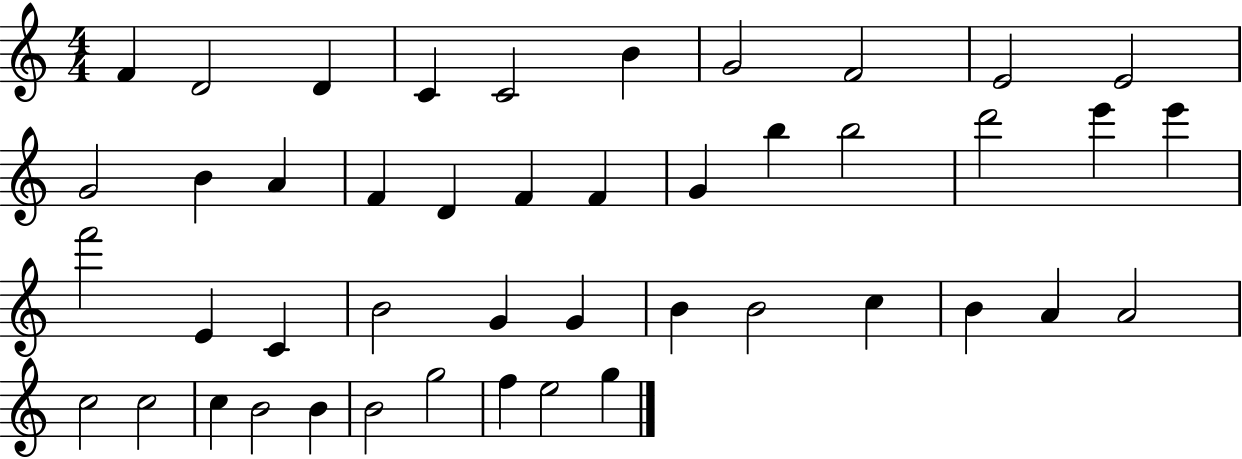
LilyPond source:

{
  \clef treble
  \numericTimeSignature
  \time 4/4
  \key c \major
  f'4 d'2 d'4 | c'4 c'2 b'4 | g'2 f'2 | e'2 e'2 | \break g'2 b'4 a'4 | f'4 d'4 f'4 f'4 | g'4 b''4 b''2 | d'''2 e'''4 e'''4 | \break f'''2 e'4 c'4 | b'2 g'4 g'4 | b'4 b'2 c''4 | b'4 a'4 a'2 | \break c''2 c''2 | c''4 b'2 b'4 | b'2 g''2 | f''4 e''2 g''4 | \break \bar "|."
}